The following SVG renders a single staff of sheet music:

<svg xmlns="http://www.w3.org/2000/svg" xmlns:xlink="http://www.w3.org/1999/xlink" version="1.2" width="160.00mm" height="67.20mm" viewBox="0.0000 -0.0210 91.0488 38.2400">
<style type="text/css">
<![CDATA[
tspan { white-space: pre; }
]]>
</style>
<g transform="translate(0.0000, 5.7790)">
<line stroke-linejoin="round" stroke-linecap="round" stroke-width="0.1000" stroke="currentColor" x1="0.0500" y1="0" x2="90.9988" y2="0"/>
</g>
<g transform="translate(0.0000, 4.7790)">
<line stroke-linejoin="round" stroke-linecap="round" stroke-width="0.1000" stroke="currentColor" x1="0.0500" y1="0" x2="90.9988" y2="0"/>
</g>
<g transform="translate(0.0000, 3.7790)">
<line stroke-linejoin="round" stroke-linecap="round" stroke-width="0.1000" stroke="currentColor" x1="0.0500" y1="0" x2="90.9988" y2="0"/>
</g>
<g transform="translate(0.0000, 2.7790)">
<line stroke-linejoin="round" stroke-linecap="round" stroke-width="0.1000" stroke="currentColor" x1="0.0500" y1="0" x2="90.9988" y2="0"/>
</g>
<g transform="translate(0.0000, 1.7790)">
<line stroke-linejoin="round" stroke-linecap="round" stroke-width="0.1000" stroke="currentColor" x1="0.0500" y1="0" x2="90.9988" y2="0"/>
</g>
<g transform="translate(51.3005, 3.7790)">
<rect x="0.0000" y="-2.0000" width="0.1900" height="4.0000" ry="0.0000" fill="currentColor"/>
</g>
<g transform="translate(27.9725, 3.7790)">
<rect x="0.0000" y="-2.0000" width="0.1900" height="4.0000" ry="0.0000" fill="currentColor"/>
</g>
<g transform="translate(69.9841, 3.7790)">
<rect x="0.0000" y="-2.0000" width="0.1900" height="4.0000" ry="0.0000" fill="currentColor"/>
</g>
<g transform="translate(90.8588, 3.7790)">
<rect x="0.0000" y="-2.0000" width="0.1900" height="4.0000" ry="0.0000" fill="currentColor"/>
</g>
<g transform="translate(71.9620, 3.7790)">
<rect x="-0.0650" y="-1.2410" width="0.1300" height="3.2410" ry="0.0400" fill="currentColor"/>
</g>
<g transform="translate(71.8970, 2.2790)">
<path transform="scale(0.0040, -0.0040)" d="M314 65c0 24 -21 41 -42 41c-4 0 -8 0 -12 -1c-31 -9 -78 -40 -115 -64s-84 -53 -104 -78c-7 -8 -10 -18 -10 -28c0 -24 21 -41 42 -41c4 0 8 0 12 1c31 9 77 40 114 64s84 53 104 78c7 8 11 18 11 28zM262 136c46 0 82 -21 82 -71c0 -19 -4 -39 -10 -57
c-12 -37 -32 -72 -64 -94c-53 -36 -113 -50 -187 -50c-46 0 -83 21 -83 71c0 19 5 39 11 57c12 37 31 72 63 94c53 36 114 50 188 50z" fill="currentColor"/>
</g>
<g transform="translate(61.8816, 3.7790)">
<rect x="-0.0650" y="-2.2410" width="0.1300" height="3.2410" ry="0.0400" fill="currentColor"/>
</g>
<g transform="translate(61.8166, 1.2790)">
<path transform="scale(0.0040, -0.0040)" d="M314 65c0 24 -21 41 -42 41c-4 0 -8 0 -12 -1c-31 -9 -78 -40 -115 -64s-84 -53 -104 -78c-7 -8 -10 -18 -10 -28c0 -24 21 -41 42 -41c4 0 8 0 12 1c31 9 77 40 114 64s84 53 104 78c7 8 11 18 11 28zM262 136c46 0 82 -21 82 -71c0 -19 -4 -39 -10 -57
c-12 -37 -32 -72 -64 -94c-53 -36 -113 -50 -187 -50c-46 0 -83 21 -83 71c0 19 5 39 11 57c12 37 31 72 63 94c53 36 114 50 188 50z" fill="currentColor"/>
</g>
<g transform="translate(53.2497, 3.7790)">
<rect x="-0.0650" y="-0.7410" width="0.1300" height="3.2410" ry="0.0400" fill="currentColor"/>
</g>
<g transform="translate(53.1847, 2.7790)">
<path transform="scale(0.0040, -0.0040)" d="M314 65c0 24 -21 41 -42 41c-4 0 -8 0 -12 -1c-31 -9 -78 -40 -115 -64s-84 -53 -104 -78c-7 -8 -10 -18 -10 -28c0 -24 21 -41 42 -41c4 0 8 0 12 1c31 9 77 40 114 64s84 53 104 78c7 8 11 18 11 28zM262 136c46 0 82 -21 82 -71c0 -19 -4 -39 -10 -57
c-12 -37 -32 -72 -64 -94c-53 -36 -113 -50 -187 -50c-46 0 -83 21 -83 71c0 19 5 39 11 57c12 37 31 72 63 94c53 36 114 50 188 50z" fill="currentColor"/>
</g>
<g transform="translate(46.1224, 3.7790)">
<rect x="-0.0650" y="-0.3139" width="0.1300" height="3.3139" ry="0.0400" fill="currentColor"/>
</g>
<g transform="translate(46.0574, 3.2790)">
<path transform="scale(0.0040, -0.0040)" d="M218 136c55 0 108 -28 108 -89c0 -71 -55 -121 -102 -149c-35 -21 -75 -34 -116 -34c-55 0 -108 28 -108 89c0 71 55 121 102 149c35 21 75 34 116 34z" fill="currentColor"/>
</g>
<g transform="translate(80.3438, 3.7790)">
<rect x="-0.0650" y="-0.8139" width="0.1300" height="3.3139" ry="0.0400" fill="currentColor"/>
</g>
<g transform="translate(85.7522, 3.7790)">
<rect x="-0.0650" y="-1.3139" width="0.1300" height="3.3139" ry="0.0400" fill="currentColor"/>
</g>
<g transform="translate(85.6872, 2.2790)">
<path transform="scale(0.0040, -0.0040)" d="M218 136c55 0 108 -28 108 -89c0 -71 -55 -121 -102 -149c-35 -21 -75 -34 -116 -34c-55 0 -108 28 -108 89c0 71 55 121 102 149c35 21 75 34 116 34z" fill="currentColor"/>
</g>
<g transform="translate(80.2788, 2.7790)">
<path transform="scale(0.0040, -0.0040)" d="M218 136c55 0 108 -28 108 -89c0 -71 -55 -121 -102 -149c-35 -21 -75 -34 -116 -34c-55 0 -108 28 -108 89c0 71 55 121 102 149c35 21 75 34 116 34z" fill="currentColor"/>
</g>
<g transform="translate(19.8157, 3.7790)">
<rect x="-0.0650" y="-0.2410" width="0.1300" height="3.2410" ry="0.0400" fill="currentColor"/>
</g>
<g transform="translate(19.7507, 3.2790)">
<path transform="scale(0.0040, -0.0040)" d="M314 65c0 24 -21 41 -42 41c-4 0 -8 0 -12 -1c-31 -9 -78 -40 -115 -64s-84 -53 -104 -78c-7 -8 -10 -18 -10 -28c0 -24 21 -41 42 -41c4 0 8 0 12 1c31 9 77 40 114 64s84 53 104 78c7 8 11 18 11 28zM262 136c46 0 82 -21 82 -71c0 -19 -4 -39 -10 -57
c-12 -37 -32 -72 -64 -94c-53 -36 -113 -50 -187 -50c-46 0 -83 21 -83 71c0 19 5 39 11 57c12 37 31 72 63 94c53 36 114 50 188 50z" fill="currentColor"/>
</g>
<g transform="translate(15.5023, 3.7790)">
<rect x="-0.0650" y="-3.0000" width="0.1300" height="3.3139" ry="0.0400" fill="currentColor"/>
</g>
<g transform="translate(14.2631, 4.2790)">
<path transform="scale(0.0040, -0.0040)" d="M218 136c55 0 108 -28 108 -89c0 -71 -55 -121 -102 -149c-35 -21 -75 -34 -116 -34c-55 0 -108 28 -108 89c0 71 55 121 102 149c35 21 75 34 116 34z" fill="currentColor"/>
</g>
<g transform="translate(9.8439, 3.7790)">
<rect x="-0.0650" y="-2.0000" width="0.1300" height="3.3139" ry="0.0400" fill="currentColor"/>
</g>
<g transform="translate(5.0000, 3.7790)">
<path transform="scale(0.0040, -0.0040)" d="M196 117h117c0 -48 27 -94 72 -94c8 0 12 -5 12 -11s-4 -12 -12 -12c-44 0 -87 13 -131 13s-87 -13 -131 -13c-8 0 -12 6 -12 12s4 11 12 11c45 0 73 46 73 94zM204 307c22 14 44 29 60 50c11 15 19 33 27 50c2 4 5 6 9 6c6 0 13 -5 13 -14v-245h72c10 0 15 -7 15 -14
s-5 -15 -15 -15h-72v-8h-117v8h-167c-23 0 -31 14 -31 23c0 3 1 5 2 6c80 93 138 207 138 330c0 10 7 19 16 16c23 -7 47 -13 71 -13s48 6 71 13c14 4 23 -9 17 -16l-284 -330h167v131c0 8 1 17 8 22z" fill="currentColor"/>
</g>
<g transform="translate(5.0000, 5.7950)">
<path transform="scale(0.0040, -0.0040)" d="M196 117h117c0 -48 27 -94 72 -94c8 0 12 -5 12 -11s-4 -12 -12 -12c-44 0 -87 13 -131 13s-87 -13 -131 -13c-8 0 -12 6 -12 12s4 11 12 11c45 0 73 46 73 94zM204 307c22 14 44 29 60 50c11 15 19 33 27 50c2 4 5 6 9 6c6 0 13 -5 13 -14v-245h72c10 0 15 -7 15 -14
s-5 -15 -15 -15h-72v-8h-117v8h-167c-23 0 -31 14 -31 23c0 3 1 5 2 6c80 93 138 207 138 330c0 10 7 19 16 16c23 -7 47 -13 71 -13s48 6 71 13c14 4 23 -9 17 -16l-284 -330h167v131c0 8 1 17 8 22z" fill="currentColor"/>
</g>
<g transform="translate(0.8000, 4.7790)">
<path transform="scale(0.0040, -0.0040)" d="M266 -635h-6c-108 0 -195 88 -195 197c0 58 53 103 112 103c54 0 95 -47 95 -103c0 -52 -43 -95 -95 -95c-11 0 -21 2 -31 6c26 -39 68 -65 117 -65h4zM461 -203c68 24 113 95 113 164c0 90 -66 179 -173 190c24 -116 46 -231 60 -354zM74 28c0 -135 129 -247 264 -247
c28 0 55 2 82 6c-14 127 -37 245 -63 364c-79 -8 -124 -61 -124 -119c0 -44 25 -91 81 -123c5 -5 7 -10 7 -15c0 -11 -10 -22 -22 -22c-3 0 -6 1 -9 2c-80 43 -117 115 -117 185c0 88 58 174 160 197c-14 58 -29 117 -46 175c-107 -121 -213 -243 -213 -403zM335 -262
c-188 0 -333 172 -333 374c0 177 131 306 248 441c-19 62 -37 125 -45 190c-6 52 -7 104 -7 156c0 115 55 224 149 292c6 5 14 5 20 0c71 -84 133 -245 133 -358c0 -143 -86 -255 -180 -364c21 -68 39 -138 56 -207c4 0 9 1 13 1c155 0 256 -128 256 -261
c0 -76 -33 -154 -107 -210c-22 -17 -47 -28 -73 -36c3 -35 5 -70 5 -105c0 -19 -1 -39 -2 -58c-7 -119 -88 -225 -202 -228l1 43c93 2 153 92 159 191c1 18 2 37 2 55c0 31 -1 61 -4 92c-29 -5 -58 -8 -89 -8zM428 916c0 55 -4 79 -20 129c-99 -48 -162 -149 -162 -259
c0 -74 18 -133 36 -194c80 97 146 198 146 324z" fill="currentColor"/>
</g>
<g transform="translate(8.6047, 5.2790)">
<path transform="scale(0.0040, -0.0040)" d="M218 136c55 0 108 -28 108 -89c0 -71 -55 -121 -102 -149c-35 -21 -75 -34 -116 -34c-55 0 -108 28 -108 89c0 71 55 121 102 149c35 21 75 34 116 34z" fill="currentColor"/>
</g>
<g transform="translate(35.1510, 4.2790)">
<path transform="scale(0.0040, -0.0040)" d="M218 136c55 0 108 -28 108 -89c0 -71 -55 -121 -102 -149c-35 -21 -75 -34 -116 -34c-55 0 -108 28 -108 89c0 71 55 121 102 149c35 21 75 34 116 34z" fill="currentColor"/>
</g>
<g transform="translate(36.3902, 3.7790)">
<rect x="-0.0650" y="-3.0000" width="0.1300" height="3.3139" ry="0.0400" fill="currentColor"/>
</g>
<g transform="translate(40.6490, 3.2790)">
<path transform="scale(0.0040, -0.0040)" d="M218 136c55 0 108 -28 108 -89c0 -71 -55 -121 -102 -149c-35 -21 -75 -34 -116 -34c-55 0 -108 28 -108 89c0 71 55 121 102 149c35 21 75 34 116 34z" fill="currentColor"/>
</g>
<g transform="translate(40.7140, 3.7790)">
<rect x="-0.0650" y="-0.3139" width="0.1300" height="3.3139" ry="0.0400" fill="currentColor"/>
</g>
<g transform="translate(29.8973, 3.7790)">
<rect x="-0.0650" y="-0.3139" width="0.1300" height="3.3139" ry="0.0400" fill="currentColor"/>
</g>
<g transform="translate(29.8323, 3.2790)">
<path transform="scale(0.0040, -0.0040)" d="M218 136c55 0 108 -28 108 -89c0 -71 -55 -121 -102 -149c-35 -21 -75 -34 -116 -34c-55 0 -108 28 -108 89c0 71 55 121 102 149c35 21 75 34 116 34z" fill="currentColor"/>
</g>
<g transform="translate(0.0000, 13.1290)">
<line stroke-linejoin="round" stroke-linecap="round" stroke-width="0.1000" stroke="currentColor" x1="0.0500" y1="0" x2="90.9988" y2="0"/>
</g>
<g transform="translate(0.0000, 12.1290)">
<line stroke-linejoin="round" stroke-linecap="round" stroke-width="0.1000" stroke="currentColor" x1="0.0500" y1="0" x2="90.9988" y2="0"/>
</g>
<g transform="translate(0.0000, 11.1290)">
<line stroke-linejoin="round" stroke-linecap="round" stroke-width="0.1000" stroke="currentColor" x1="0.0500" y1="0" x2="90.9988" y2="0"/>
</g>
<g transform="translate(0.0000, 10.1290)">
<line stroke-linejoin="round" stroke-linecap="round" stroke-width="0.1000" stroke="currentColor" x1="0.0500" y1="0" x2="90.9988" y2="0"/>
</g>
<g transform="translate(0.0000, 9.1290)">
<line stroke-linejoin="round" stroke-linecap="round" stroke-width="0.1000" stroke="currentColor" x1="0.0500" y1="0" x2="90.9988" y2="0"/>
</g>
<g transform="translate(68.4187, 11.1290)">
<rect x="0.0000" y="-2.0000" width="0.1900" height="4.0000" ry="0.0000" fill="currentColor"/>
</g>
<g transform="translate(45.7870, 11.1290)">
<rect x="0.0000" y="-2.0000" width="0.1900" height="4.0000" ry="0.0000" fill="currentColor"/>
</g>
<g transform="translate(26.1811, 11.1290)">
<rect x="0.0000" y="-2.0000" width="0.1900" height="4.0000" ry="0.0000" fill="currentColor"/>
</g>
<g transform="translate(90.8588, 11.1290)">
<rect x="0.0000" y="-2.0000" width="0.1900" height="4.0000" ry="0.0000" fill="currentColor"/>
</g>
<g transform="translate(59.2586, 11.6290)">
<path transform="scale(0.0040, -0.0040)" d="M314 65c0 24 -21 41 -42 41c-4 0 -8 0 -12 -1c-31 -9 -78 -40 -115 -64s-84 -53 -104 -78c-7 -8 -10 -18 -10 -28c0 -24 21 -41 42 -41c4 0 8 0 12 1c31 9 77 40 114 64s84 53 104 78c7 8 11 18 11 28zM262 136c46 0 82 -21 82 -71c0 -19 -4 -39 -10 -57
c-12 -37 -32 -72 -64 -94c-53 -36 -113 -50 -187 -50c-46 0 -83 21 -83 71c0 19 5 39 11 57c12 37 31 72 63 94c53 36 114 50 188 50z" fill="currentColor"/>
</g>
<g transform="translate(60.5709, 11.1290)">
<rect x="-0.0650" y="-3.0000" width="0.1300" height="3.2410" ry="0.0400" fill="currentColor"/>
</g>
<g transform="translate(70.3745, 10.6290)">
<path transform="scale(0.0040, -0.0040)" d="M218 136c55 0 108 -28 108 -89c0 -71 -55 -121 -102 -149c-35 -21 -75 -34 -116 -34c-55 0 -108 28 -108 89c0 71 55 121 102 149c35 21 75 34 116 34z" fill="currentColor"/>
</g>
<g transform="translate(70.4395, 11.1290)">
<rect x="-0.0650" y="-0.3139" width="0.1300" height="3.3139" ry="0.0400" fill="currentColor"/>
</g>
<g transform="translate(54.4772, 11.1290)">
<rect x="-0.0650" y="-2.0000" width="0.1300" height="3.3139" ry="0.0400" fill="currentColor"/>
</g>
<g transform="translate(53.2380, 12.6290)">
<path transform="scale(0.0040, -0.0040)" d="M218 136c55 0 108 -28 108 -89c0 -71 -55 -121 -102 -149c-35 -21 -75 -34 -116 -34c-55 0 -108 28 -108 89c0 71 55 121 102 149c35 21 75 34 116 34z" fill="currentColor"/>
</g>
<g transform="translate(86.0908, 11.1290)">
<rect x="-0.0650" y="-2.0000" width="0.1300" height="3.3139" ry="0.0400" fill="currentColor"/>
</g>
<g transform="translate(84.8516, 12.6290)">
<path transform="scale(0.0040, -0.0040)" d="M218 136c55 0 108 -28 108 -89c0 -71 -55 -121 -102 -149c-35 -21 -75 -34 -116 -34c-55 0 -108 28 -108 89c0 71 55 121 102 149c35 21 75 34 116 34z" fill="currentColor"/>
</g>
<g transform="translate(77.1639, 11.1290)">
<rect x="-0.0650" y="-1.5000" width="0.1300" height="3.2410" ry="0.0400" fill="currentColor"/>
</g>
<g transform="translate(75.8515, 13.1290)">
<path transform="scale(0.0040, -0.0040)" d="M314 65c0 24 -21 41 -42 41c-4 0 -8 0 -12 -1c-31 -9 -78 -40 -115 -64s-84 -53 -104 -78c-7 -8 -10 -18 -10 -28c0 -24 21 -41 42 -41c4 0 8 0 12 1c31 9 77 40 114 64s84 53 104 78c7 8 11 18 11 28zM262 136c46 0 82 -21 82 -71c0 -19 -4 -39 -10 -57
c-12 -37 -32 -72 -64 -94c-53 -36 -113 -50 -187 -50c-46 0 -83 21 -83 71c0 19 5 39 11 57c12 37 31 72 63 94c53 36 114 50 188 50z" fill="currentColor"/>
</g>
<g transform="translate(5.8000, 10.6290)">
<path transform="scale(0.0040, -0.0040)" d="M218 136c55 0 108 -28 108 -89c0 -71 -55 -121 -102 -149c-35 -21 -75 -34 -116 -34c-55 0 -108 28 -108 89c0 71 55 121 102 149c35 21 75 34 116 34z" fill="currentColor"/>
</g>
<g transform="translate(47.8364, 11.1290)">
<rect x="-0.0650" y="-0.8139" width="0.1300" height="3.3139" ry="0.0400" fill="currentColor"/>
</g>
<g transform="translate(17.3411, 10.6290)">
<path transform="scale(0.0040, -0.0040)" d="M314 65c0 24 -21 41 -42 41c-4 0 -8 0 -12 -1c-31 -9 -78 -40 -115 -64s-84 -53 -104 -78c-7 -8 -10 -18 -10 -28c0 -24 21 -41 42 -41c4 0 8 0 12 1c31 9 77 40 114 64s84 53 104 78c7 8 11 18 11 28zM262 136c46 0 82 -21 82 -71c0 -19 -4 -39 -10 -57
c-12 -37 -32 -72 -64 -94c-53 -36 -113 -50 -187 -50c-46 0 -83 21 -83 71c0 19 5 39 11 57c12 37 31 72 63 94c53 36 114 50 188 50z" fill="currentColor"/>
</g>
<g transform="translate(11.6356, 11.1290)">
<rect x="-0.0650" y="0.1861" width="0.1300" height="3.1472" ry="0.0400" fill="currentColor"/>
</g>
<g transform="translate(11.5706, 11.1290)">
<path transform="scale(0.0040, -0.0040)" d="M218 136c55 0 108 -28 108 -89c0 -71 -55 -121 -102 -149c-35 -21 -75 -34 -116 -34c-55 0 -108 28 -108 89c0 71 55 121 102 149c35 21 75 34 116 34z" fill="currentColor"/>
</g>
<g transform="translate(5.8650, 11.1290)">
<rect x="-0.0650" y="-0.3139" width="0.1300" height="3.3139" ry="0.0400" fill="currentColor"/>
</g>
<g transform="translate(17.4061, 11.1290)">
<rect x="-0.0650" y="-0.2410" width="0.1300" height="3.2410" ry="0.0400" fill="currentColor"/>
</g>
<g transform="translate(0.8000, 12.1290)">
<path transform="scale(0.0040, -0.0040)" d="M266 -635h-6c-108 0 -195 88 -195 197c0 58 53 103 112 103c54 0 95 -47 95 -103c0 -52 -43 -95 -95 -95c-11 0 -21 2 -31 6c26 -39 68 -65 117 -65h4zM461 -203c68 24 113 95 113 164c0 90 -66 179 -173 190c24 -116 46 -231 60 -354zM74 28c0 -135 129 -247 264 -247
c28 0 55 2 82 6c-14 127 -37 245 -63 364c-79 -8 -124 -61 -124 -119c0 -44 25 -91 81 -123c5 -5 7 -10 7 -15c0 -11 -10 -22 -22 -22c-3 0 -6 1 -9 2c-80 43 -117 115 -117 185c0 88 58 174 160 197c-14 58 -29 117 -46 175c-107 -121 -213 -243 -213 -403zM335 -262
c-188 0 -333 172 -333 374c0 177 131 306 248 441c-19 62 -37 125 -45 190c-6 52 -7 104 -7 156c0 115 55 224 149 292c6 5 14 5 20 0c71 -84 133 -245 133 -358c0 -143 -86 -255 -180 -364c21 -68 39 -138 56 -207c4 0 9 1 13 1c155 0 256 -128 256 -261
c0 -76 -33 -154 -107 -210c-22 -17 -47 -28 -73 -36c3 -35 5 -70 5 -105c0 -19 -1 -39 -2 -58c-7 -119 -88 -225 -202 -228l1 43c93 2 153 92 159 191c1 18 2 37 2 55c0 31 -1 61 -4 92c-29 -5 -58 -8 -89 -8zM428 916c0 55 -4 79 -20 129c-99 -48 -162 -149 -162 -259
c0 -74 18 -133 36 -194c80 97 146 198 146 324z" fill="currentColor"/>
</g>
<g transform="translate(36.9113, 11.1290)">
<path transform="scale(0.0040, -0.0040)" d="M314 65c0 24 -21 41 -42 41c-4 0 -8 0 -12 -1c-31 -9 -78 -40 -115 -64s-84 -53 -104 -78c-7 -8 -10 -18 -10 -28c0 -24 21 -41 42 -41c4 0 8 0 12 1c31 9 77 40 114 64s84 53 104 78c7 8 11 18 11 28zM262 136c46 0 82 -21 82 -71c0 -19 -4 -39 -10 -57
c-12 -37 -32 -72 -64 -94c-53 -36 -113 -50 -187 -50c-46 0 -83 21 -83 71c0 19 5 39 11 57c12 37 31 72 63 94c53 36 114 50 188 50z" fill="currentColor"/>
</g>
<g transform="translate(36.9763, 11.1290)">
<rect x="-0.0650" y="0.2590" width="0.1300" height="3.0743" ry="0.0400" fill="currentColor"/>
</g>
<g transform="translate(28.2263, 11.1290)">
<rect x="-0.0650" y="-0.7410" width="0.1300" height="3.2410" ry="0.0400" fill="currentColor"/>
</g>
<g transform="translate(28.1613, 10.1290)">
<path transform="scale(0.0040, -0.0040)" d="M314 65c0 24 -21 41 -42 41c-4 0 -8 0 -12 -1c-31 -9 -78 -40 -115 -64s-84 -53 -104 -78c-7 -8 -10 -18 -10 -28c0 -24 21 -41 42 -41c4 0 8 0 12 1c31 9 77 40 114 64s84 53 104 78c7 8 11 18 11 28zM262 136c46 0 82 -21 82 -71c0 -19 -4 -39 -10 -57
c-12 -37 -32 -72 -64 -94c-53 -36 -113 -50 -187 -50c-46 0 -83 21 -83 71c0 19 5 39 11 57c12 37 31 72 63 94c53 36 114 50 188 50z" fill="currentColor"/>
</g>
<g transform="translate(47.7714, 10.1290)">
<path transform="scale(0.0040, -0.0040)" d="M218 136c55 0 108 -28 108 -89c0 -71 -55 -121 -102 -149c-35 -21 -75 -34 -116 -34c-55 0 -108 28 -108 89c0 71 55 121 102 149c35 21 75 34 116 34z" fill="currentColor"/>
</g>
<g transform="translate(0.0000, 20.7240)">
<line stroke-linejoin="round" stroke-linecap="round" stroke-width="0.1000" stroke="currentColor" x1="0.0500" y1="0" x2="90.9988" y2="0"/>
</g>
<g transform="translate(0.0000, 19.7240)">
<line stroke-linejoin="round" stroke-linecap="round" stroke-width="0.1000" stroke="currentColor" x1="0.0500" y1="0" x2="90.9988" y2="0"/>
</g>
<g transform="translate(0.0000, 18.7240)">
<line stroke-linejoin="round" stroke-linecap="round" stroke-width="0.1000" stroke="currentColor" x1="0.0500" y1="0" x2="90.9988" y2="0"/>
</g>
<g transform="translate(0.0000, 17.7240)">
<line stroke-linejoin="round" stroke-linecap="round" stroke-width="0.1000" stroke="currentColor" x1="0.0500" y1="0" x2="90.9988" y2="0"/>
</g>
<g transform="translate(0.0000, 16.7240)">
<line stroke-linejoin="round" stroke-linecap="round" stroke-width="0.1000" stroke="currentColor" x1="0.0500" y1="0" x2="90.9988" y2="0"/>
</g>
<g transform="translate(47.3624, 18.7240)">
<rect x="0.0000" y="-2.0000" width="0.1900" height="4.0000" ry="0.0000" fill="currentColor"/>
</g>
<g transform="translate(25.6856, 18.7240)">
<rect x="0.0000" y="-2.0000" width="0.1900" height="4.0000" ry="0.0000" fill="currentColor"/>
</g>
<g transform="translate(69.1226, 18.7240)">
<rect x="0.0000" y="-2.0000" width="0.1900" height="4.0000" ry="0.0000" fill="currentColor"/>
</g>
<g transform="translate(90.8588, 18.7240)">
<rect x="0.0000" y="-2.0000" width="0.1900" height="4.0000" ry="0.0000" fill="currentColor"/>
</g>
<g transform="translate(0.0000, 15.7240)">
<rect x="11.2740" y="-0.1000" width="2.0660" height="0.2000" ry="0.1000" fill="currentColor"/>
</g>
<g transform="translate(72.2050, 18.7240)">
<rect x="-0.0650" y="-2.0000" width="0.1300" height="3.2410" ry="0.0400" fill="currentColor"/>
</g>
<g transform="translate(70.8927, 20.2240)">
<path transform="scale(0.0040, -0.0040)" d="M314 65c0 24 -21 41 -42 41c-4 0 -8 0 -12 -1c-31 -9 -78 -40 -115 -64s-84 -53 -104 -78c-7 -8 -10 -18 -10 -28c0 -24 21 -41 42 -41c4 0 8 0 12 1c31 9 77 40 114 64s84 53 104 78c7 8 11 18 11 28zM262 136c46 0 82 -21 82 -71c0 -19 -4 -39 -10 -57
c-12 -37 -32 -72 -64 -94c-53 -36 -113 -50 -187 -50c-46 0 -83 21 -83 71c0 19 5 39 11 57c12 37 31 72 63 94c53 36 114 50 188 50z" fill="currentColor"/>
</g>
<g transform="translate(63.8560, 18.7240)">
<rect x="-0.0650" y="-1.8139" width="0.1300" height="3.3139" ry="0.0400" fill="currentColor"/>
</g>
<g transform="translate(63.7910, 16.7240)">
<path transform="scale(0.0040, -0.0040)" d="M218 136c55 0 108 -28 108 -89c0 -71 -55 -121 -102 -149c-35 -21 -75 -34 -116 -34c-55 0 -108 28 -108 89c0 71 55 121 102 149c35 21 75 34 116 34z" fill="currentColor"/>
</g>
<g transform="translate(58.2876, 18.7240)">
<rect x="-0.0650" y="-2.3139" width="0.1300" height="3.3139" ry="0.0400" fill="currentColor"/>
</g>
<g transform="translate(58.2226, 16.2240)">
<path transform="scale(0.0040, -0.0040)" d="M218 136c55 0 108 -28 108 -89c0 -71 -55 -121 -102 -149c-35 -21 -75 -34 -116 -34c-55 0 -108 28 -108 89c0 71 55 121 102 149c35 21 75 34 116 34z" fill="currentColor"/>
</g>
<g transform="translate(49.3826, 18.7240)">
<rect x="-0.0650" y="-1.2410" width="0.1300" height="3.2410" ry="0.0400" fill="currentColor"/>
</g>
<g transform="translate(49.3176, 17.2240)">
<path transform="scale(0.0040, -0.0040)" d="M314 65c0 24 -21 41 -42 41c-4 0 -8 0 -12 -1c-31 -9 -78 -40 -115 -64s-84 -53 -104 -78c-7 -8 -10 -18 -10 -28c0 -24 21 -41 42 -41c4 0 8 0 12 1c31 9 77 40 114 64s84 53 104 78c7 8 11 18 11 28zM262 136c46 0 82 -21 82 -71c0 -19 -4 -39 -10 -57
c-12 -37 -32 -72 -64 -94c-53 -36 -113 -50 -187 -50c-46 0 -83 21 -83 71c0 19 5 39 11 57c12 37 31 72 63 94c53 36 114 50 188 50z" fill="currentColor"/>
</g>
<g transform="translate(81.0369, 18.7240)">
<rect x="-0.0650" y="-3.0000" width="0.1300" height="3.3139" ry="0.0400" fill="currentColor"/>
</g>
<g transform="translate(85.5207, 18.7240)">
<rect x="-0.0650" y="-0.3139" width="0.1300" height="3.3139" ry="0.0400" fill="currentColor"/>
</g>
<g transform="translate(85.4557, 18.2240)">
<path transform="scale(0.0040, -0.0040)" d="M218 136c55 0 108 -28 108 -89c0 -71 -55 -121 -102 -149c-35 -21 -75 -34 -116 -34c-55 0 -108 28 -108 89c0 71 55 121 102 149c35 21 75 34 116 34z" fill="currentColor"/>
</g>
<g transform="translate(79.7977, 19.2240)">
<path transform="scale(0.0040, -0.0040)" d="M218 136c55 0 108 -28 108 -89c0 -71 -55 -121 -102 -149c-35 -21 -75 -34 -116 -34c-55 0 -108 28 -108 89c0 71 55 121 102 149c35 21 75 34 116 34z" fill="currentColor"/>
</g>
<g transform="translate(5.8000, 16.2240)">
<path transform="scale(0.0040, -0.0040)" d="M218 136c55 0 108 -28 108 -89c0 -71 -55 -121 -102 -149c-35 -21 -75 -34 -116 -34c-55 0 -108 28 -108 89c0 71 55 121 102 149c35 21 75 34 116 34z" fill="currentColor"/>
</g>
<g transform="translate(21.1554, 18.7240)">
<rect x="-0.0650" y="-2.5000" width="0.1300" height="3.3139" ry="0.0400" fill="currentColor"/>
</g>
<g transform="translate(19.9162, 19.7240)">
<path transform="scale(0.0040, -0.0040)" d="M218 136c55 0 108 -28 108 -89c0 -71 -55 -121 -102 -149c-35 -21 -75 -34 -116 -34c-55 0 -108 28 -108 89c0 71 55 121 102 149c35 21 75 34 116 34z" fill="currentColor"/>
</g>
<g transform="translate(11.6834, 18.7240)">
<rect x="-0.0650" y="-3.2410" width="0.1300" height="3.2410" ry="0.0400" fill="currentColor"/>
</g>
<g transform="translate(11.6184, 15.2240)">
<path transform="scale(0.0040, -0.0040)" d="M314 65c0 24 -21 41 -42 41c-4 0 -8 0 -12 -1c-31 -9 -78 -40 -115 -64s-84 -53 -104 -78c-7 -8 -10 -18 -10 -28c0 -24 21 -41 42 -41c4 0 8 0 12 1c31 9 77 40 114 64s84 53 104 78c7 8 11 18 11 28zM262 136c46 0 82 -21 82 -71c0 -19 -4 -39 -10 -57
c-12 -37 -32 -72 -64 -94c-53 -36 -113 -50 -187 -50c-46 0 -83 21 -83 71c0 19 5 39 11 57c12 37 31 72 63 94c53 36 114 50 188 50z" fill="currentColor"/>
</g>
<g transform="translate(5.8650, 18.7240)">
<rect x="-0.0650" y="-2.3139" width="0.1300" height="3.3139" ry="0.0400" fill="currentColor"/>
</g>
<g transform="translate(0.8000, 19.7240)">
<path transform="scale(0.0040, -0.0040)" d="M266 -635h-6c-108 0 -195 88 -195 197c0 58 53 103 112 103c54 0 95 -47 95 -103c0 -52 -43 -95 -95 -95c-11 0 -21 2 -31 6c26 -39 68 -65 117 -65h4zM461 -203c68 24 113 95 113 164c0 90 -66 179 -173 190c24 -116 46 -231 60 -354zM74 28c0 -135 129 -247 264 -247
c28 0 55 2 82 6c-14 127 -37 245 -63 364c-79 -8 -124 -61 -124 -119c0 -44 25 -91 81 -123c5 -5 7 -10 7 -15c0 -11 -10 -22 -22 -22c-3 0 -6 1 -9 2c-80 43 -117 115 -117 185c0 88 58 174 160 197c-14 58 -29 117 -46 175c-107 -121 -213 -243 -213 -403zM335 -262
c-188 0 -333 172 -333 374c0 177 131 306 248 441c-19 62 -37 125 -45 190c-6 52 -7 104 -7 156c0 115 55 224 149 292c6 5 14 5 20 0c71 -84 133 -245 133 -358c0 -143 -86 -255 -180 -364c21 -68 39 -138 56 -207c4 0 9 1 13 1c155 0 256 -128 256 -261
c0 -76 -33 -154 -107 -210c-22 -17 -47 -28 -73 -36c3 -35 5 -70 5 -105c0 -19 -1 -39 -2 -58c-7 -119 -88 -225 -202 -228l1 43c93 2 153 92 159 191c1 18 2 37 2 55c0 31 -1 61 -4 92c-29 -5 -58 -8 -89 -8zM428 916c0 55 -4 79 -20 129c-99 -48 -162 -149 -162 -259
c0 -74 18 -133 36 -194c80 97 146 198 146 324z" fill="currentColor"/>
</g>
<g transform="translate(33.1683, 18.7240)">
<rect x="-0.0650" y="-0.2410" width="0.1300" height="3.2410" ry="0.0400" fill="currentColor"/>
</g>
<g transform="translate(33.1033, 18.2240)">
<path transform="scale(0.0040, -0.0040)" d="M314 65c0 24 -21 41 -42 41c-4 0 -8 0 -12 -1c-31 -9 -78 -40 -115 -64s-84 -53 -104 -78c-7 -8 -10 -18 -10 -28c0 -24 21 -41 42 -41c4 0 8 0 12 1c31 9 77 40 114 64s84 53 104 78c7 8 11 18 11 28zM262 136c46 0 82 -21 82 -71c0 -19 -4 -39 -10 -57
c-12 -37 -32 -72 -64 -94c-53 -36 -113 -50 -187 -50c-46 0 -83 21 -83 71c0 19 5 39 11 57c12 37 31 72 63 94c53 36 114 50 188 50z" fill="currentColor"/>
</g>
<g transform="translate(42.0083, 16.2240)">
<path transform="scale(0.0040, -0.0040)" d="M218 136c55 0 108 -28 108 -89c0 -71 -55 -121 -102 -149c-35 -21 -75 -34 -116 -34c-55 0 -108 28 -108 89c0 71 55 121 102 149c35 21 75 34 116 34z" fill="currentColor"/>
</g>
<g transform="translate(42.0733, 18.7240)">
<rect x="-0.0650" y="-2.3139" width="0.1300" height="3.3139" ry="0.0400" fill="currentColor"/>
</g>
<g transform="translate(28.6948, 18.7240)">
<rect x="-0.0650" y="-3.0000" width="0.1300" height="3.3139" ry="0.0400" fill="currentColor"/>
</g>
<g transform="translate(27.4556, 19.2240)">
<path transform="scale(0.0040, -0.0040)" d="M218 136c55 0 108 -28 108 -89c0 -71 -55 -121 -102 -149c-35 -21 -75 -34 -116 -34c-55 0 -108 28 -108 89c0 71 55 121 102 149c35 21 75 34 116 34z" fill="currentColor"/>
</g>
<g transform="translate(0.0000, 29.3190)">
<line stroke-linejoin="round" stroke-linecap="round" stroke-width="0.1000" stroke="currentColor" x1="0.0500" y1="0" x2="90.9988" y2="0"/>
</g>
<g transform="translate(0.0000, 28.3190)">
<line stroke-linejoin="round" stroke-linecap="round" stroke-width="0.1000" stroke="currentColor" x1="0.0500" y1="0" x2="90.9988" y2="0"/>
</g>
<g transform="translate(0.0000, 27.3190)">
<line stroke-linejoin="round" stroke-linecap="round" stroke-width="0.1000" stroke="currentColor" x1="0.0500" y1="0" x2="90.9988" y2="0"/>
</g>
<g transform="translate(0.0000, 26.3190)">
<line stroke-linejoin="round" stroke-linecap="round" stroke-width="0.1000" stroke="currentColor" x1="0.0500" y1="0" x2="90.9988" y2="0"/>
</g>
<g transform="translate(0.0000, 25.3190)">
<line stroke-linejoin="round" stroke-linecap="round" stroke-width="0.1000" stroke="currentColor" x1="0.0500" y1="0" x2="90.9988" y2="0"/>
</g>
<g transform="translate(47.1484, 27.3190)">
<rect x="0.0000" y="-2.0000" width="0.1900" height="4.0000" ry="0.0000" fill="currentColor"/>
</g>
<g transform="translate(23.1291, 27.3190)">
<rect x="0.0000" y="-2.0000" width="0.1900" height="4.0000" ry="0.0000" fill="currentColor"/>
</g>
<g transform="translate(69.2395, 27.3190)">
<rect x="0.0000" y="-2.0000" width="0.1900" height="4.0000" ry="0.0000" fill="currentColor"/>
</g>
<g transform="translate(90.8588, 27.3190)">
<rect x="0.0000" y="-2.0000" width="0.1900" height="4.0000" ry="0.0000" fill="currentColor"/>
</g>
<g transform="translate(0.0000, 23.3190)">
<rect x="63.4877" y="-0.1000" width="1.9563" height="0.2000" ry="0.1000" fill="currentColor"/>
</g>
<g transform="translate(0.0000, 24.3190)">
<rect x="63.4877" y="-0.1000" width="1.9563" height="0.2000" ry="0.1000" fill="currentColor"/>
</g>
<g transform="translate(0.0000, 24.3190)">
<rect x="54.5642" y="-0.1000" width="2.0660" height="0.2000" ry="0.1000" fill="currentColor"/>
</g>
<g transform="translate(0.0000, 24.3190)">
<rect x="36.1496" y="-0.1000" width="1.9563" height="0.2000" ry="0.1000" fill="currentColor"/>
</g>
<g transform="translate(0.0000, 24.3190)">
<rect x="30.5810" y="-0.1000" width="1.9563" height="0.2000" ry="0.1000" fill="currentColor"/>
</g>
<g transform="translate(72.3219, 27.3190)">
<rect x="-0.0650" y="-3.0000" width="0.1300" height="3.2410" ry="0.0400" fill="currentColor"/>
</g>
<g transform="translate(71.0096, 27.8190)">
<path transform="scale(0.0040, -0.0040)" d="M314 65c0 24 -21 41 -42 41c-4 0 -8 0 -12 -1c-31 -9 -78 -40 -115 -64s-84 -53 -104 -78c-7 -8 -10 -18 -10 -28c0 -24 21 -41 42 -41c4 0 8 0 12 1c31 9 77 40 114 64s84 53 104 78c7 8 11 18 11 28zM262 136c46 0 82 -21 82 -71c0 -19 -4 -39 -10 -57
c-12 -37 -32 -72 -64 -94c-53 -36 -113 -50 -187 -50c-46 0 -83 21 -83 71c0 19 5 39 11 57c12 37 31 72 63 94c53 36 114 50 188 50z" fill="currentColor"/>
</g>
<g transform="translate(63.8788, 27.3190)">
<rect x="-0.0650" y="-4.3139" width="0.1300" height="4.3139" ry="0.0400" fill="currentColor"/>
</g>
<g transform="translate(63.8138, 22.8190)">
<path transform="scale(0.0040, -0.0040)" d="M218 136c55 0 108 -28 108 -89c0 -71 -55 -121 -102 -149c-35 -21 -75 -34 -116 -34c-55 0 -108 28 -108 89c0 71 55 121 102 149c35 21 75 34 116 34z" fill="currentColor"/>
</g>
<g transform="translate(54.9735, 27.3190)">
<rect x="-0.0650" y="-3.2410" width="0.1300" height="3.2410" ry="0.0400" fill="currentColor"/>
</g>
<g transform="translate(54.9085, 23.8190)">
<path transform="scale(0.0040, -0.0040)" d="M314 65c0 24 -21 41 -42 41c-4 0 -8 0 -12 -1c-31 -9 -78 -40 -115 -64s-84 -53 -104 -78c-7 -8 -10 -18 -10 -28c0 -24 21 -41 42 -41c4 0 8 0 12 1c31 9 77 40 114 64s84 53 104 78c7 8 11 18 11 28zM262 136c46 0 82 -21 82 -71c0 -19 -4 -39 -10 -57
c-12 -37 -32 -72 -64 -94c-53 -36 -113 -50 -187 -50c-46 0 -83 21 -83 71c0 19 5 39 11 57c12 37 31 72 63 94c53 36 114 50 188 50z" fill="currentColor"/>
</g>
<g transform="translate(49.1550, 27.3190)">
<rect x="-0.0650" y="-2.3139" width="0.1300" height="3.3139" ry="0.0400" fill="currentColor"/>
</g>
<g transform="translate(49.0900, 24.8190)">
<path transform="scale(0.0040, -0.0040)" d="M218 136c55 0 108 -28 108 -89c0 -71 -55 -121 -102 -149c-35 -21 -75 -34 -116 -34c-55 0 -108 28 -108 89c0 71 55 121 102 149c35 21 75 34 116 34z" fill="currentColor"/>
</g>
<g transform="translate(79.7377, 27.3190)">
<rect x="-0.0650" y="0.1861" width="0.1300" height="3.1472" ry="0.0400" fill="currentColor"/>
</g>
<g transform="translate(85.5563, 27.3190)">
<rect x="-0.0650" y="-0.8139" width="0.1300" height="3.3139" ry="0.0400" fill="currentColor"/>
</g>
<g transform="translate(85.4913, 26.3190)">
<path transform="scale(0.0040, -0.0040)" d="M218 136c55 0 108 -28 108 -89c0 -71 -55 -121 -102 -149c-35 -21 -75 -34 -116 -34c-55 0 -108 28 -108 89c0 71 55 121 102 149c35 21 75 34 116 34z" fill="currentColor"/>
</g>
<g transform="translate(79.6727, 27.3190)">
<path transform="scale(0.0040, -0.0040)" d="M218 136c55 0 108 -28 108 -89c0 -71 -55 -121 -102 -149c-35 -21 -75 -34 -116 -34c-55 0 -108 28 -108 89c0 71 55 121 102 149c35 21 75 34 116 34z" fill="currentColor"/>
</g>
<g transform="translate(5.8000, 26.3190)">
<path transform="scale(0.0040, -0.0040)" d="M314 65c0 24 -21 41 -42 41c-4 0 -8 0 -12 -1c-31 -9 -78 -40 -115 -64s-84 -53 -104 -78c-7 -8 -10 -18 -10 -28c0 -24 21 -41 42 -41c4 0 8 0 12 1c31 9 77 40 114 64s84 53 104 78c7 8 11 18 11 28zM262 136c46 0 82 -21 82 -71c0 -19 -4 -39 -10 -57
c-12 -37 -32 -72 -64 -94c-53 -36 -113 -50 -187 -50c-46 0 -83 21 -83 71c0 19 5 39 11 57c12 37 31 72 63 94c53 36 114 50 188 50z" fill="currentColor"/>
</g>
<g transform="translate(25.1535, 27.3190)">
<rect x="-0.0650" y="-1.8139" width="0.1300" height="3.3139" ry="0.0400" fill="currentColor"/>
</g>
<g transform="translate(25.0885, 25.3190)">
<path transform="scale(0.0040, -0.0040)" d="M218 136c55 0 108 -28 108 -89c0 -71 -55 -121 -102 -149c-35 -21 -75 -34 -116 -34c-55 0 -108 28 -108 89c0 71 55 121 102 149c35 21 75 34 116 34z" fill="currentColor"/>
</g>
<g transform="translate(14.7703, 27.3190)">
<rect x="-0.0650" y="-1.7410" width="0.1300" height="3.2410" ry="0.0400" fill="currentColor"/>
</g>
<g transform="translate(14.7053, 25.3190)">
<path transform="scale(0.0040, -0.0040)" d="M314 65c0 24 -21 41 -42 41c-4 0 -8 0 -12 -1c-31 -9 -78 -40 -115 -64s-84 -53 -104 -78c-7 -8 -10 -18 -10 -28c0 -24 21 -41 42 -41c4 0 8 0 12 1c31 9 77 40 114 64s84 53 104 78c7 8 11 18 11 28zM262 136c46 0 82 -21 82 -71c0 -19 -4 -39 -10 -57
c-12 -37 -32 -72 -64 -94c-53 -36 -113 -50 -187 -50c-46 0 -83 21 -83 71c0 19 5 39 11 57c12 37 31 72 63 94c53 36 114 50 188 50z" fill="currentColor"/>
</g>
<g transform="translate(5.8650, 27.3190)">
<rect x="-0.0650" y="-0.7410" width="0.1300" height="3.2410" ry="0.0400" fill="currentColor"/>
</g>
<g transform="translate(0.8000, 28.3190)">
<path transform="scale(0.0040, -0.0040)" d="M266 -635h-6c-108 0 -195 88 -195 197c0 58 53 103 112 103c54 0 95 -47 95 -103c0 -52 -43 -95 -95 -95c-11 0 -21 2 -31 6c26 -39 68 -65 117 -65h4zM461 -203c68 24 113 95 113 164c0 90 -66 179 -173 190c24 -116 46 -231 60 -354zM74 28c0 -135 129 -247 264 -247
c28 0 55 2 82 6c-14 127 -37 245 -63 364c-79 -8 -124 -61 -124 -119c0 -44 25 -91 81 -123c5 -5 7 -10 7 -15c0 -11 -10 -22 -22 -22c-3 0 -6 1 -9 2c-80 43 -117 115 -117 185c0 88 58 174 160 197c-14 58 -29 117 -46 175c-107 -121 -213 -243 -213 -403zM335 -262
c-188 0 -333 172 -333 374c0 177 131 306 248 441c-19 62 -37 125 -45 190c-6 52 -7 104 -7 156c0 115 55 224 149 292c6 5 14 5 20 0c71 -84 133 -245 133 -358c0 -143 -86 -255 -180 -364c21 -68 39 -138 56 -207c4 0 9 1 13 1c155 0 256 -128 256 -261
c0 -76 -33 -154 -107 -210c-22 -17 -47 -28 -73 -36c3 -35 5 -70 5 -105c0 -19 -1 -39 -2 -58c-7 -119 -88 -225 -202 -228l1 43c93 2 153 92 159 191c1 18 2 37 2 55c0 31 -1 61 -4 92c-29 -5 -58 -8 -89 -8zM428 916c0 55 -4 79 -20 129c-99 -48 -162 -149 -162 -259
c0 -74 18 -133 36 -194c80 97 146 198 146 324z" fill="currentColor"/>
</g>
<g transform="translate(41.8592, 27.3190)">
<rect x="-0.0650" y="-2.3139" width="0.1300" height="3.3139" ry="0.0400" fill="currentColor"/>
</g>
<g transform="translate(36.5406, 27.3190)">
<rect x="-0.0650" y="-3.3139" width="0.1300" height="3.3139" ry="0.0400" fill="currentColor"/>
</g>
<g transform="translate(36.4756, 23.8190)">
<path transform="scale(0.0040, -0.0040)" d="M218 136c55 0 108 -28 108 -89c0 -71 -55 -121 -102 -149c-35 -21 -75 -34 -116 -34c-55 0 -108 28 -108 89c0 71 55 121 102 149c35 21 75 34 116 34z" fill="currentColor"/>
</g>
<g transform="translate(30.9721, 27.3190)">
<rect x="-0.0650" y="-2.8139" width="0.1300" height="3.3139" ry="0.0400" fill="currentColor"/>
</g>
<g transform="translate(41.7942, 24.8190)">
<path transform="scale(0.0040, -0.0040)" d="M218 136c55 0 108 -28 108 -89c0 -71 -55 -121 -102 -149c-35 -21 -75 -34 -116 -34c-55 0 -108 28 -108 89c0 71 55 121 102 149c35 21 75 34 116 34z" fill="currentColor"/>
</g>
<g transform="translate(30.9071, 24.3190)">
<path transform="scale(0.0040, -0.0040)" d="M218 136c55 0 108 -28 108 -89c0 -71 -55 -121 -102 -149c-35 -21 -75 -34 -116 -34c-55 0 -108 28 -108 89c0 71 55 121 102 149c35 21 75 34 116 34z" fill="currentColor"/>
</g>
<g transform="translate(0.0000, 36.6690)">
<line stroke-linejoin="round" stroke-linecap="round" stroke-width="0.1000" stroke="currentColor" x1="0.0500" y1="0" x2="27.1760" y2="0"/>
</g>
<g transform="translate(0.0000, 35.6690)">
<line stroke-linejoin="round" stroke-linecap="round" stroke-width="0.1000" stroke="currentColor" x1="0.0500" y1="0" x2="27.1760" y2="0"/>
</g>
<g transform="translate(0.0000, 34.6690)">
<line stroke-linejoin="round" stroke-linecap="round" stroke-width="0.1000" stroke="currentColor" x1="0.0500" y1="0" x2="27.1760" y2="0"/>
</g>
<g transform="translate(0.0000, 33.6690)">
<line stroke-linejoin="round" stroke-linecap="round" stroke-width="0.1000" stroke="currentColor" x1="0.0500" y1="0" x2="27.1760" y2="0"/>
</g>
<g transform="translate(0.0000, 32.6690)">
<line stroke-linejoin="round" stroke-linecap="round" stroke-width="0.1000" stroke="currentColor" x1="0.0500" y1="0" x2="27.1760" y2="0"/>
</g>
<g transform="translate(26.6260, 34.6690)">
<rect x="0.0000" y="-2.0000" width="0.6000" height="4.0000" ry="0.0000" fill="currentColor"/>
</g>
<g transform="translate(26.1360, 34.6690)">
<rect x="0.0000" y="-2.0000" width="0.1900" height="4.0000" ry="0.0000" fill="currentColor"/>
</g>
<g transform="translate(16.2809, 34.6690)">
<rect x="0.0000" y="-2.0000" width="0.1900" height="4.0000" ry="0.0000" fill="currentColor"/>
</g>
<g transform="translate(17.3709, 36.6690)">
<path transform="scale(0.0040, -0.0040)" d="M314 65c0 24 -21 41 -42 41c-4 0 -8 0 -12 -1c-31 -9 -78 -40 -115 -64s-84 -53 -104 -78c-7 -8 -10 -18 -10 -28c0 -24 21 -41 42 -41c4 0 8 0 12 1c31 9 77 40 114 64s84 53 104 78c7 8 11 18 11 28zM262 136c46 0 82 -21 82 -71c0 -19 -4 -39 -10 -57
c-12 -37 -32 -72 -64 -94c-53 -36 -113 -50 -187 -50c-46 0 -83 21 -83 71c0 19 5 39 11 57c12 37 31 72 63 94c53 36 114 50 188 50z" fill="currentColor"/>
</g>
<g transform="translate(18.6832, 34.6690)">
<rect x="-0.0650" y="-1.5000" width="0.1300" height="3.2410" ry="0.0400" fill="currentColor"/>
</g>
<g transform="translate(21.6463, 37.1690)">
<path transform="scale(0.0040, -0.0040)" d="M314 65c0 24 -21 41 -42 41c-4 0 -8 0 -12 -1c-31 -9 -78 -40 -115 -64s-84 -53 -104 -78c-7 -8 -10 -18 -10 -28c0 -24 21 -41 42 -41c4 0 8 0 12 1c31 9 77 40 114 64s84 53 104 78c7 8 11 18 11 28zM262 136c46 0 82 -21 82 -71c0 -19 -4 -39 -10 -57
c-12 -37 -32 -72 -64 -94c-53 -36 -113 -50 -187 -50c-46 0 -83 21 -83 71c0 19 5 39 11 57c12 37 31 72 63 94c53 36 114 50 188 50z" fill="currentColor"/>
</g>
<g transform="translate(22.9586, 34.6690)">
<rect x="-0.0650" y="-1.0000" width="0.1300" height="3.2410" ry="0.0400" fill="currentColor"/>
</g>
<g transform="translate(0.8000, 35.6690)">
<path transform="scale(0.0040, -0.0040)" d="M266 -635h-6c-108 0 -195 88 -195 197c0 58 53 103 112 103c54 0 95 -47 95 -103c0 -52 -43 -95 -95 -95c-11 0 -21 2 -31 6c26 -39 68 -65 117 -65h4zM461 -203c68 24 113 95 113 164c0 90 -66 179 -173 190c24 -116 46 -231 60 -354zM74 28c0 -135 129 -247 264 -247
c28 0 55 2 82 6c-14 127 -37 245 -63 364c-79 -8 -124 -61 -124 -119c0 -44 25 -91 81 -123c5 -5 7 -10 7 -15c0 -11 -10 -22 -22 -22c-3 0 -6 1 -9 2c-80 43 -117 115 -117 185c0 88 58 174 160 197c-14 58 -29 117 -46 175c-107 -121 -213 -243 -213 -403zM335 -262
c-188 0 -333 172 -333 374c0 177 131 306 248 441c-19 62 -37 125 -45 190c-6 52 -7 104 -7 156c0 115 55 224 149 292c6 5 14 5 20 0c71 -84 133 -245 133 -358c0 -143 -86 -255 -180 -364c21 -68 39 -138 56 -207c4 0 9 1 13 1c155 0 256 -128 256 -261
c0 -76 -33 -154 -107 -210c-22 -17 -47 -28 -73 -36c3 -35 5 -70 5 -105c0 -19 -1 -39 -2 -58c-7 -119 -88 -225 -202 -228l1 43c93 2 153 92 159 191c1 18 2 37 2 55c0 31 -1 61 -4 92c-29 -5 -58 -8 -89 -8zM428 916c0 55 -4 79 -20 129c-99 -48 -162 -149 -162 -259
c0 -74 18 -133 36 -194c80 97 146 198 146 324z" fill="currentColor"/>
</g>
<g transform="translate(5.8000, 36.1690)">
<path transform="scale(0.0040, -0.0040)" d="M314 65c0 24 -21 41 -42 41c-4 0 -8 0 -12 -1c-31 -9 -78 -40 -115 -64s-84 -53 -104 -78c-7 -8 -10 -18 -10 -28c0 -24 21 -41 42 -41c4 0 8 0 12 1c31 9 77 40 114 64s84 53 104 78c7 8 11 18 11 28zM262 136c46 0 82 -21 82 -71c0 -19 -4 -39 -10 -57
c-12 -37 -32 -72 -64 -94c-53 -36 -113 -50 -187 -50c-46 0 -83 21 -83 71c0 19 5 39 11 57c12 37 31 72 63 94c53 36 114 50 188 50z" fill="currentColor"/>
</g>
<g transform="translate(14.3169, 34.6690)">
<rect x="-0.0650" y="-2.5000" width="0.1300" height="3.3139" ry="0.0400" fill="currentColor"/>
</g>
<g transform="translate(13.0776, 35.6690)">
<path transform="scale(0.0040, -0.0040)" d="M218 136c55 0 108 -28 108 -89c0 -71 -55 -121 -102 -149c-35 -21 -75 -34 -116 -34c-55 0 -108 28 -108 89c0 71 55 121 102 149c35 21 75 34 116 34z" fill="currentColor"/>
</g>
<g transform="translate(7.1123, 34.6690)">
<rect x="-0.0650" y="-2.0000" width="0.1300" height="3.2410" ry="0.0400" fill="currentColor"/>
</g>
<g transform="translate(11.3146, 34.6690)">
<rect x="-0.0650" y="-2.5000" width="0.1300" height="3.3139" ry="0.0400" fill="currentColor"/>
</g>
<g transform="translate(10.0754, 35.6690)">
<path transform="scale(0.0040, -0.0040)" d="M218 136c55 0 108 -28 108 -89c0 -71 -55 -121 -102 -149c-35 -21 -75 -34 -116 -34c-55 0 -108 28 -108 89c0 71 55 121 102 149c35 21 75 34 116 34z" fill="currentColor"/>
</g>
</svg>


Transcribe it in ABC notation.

X:1
T:
M:4/4
L:1/8
K:C
F2 A2 c4 | c2 A2 c2 c2 | d4 g4 | e4 d2 e2 |
c2 B2 c4 | d4 B4 | d2 F2 A4 | c2 E4 F2 |
g2 b4 G2 | A2 c4 g2 | e4 g2 f2 | F4 A2 c2 |
d4 f4 | f2 a2 b2 g2 | g2 b4 d'2 | A4 B2 d2 |
F4 G2 G2 | E4 D4 |]